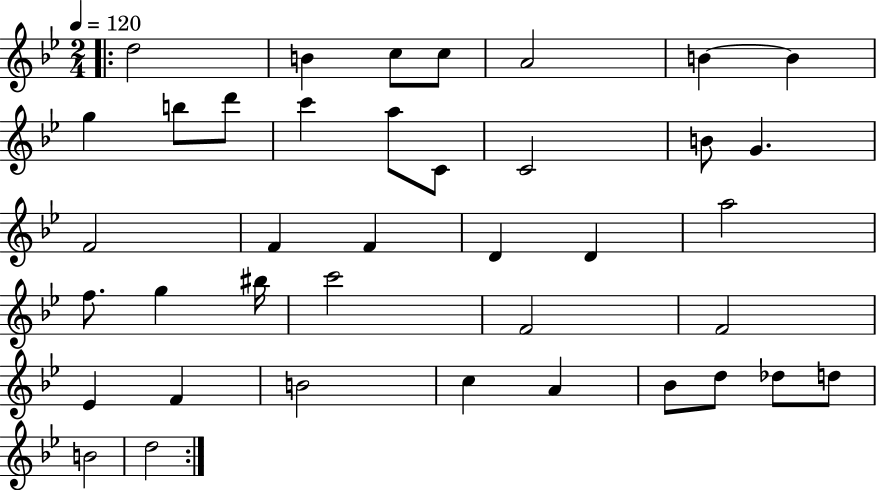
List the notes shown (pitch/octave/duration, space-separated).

D5/h B4/q C5/e C5/e A4/h B4/q B4/q G5/q B5/e D6/e C6/q A5/e C4/e C4/h B4/e G4/q. F4/h F4/q F4/q D4/q D4/q A5/h F5/e. G5/q B#5/s C6/h F4/h F4/h Eb4/q F4/q B4/h C5/q A4/q Bb4/e D5/e Db5/e D5/e B4/h D5/h